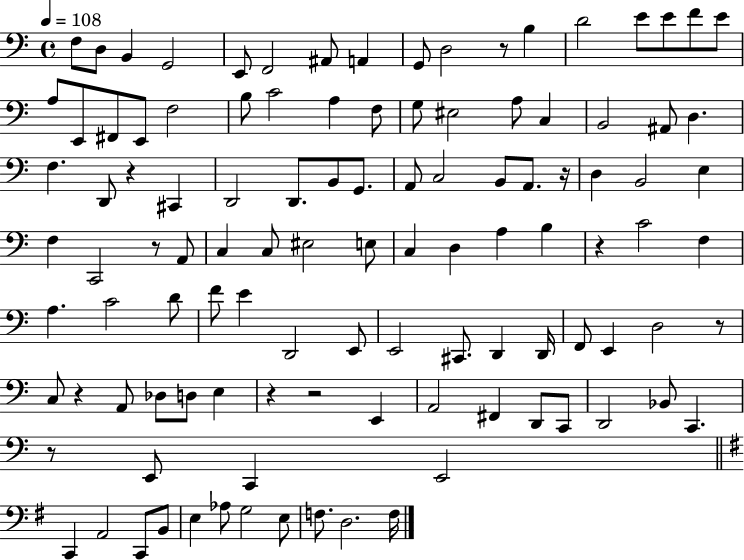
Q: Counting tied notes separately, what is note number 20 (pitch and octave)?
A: E2